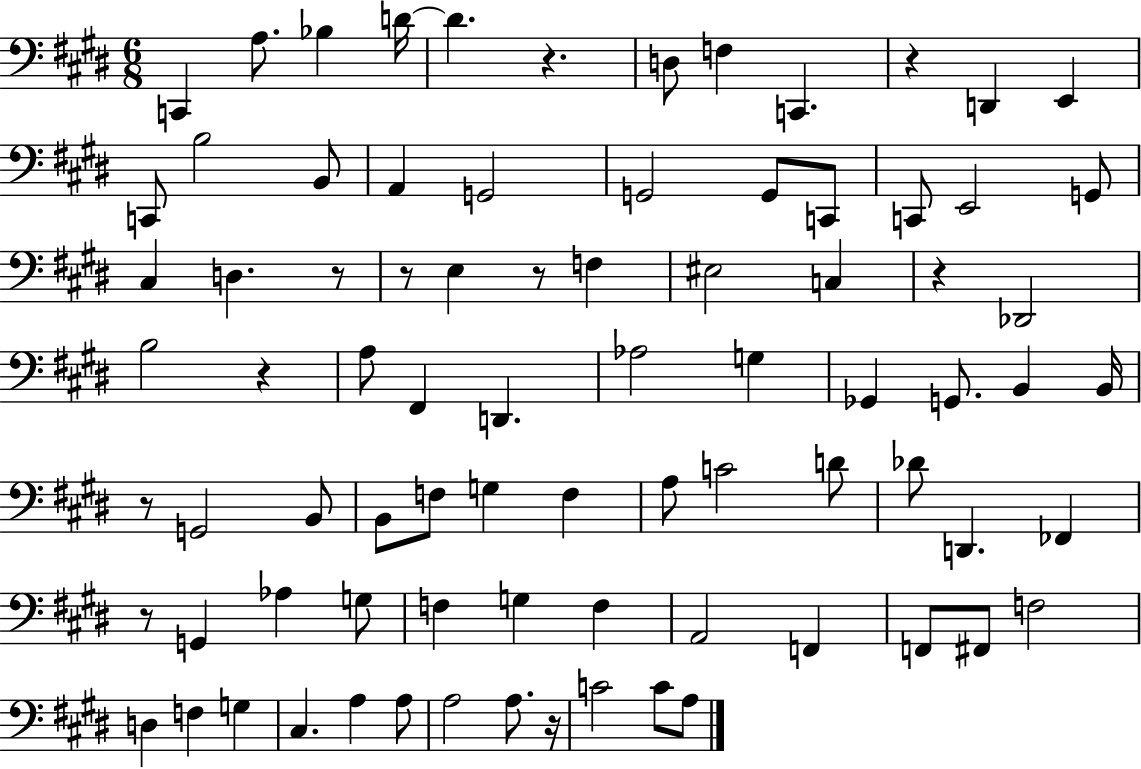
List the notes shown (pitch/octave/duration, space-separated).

C2/q A3/e. Bb3/q D4/s D4/q. R/q. D3/e F3/q C2/q. R/q D2/q E2/q C2/e B3/h B2/e A2/q G2/h G2/h G2/e C2/e C2/e E2/h G2/e C#3/q D3/q. R/e R/e E3/q R/e F3/q E#3/h C3/q R/q Db2/h B3/h R/q A3/e F#2/q D2/q. Ab3/h G3/q Gb2/q G2/e. B2/q B2/s R/e G2/h B2/e B2/e F3/e G3/q F3/q A3/e C4/h D4/e Db4/e D2/q. Fb2/q R/e G2/q Ab3/q G3/e F3/q G3/q F3/q A2/h F2/q F2/e F#2/e F3/h D3/q F3/q G3/q C#3/q. A3/q A3/e A3/h A3/e. R/s C4/h C4/e A3/e